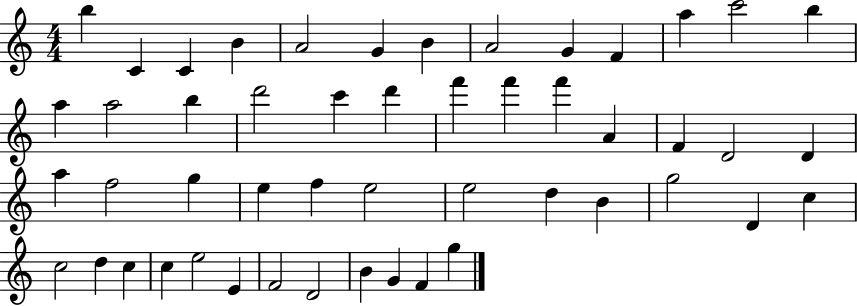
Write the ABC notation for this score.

X:1
T:
M:4/4
L:1/8
K:C
b2 C2 C2 B2 | A4 G2 B2 | A4 G2 F2 | a2 c'4 b2 |
a2 a4 b2 | d'4 c'2 d'2 | f'2 f'2 f'2 A2 | F2 D4 D2 |
a2 f4 g2 | e2 f2 e4 | e4 d2 B2 | g4 D2 c2 |
c4 d2 c2 | c2 e4 E2 | F4 D4 | B2 G2 F2 g2 |]